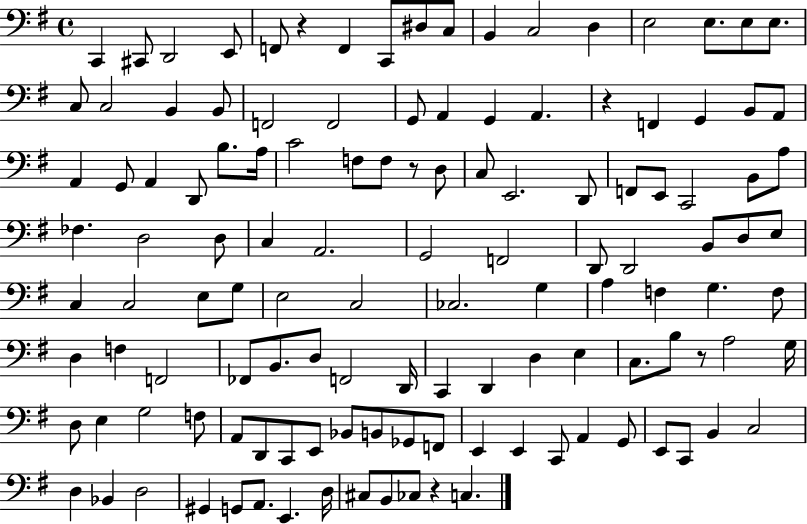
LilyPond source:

{
  \clef bass
  \time 4/4
  \defaultTimeSignature
  \key g \major
  c,4 cis,8 d,2 e,8 | f,8 r4 f,4 c,8 dis8 c8 | b,4 c2 d4 | e2 e8. e8 e8. | \break c8 c2 b,4 b,8 | f,2 f,2 | g,8 a,4 g,4 a,4. | r4 f,4 g,4 b,8 a,8 | \break a,4 g,8 a,4 d,8 b8. a16 | c'2 f8 f8 r8 d8 | c8 e,2. d,8 | f,8 e,8 c,2 b,8 a8 | \break fes4. d2 d8 | c4 a,2. | g,2 f,2 | d,8 d,2 b,8 d8 e8 | \break c4 c2 e8 g8 | e2 c2 | ces2. g4 | a4 f4 g4. f8 | \break d4 f4 f,2 | fes,8 b,8. d8 f,2 d,16 | c,4 d,4 d4 e4 | c8. b8 r8 a2 g16 | \break d8 e4 g2 f8 | a,8 d,8 c,8 e,8 bes,8 b,8 ges,8 f,8 | e,4 e,4 c,8 a,4 g,8 | e,8 c,8 b,4 c2 | \break d4 bes,4 d2 | gis,4 g,8 a,8. e,4. d16 | cis8 b,8 ces8 r4 c4. | \bar "|."
}